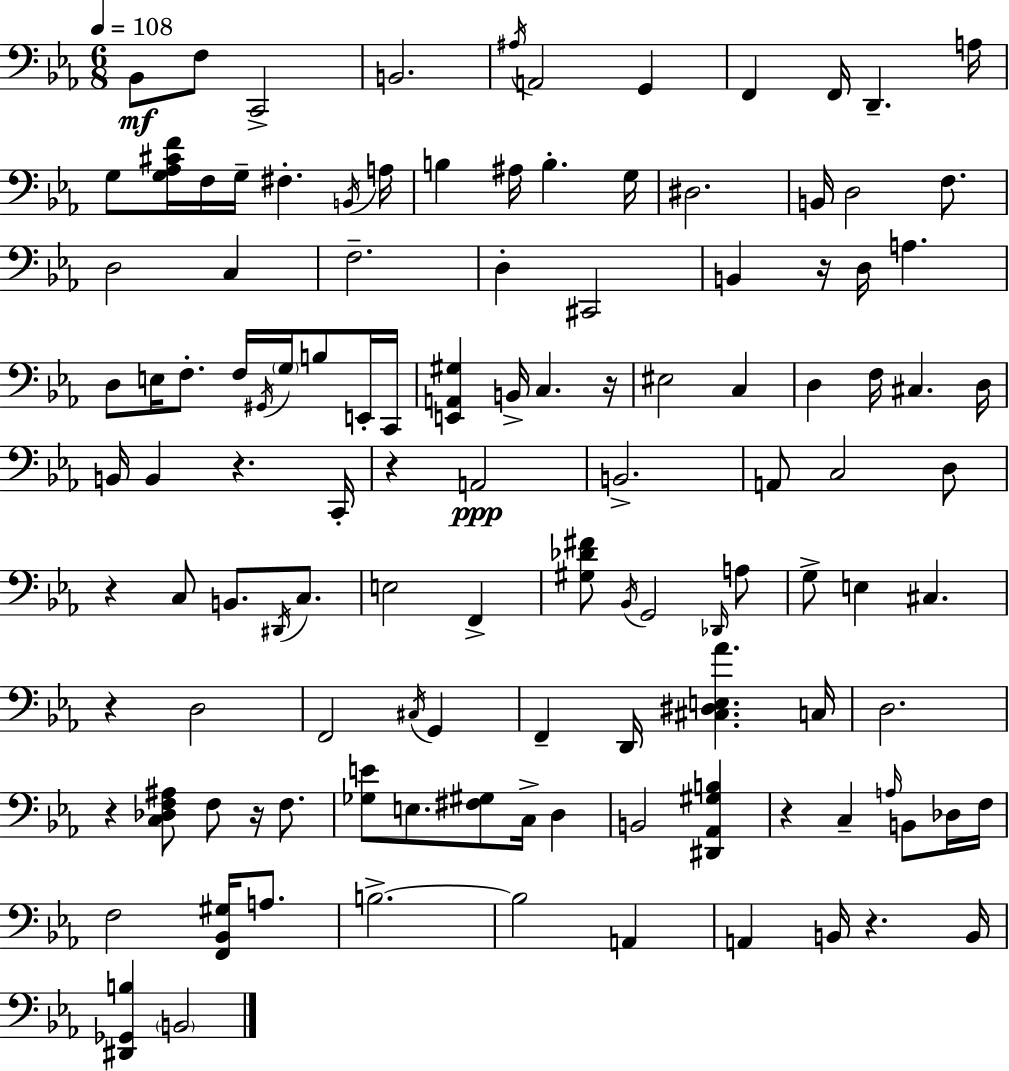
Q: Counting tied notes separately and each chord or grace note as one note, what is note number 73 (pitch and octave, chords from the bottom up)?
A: E3